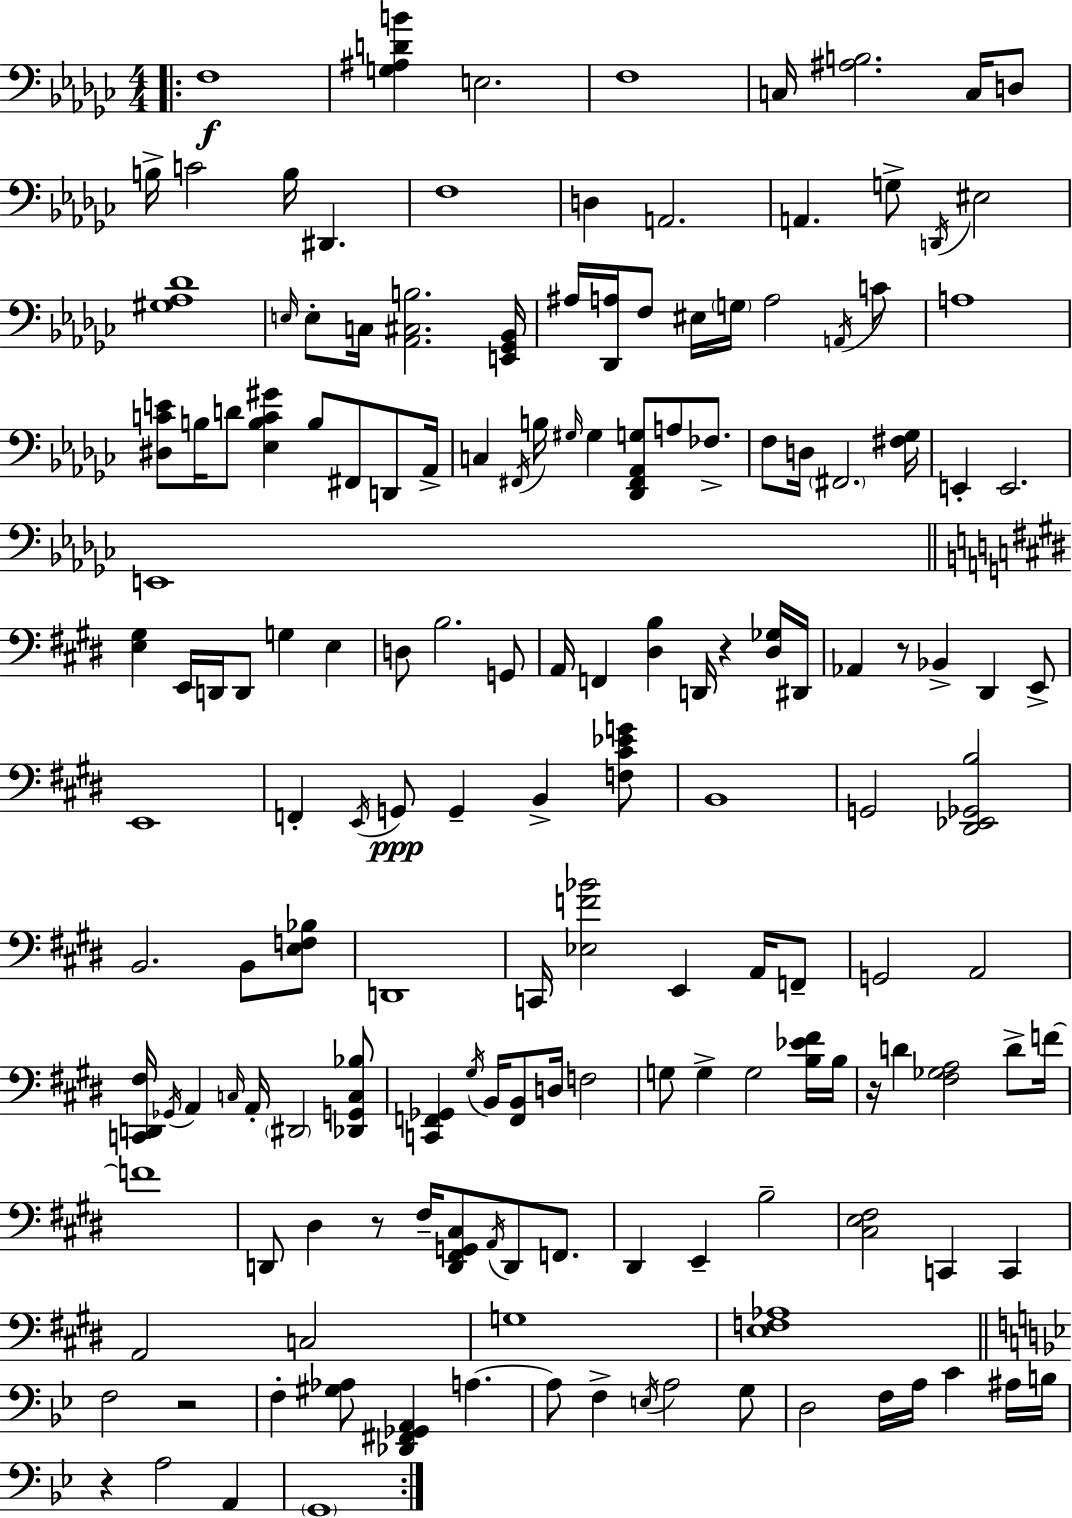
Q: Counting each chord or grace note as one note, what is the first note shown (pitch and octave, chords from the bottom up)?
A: F3